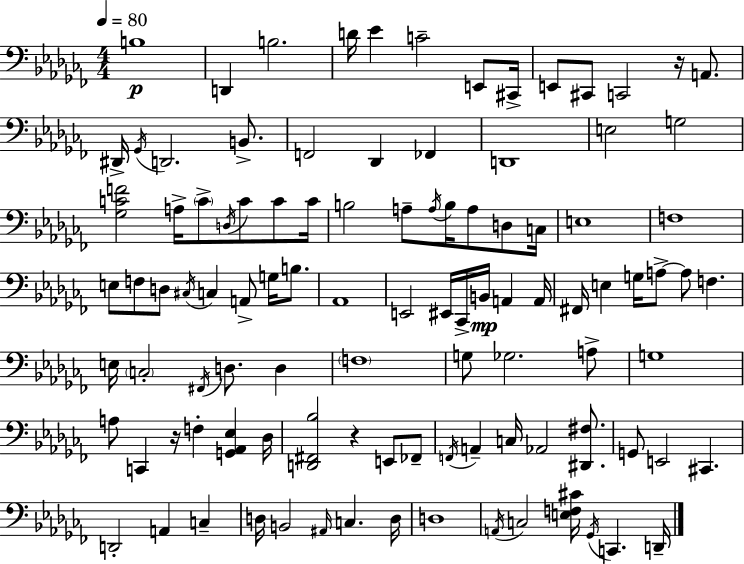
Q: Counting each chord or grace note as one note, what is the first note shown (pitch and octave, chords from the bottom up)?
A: B3